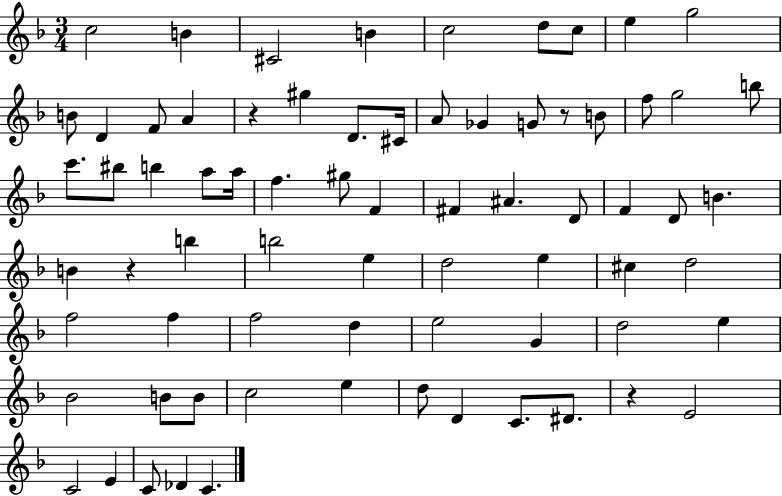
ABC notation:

X:1
T:
M:3/4
L:1/8
K:F
c4 =B2 | ^C4 =B2 | c4 d c | e2 g4 |
=B D2 F A2 | z2 ^g2 D3/2 ^C/2 | A _G2 =G z =B | f g4 =b |
c'3/2 ^b =b2 a a/2 | f3 ^g F2 | ^F2 ^A3 D | F2 D =B3 |
=B2 z2 =b2 | =b4 e2 | d4 e2 | ^c2 d4 |
f4 f2 | f4 d2 | e4 G2 | d4 e2 |
B4 =B =B | c4 e2 | d D2 C3/2 ^D3/2 | z2 E4 |
C4 E2 | C _D2 C3 |]